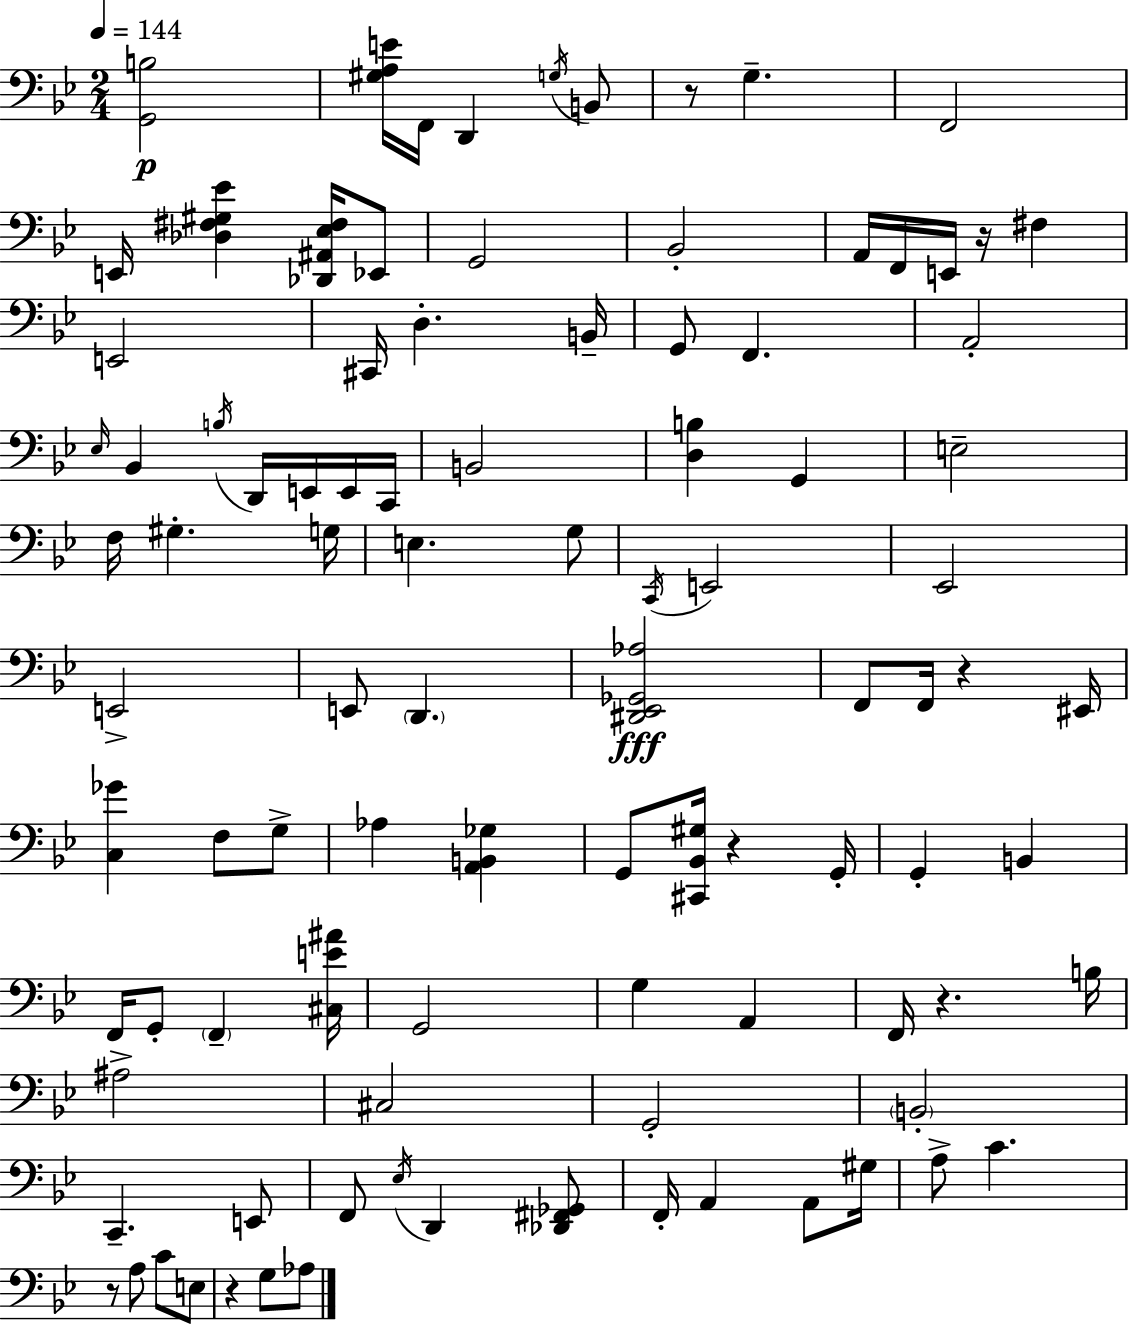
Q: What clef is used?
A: bass